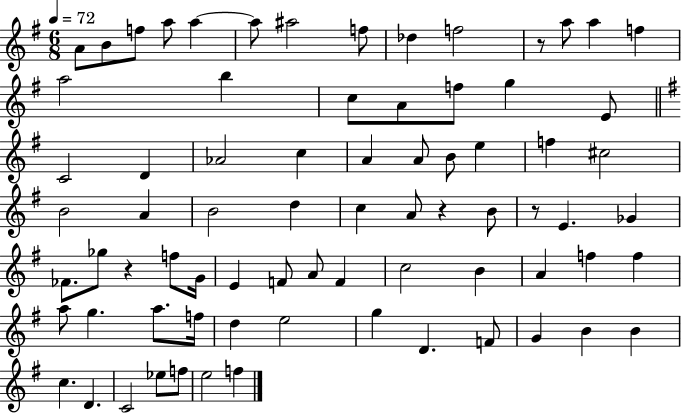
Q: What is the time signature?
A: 6/8